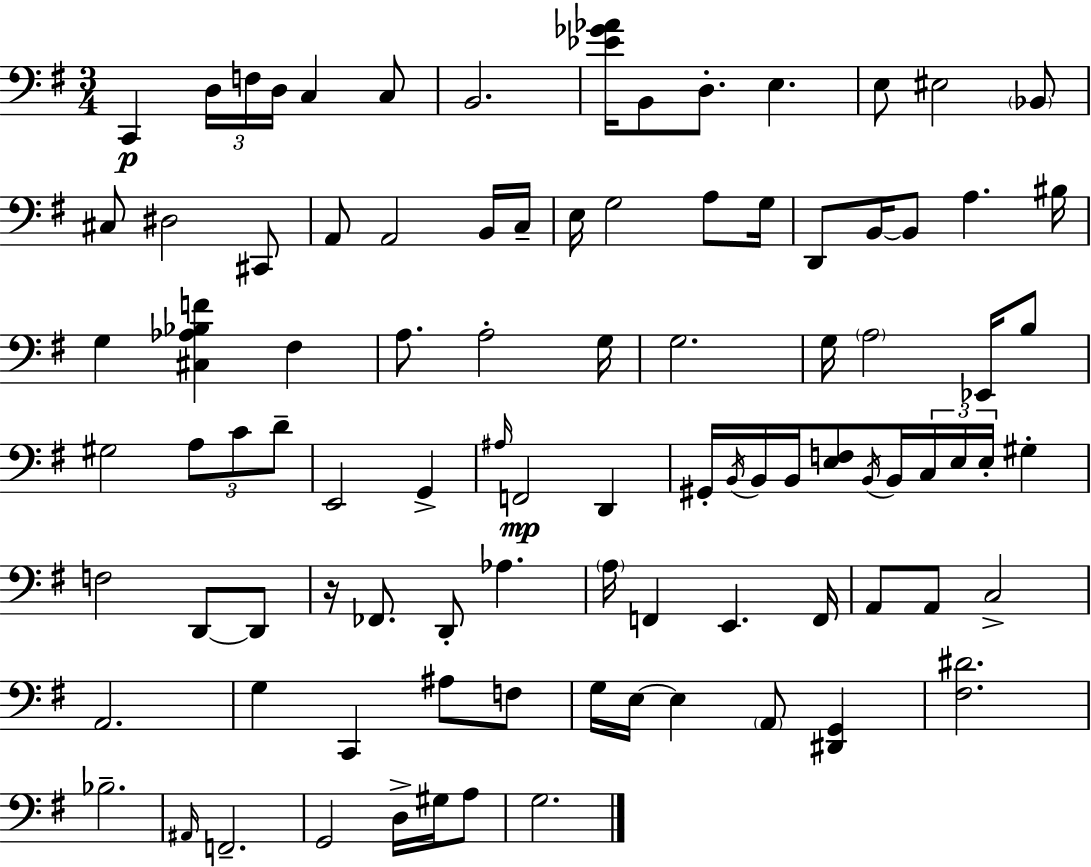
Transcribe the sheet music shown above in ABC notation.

X:1
T:
M:3/4
L:1/8
K:G clef=bass
!p!C,,2 (3D,/2 =F,/2 D,/2 C,2 C, | B,,6 | [_E_G_A]/2 B,, .D,3/2 =E,3 | E, ^E,4 _B,, |
^C, ^D,4 ^C,, | A,, A,,4 B,,/2 !tenuto!C,/2 | E,/2 G,4 A, G,/2 | D,, B,,/2- B,, A,3 ^B,/2 |
G,2 [^C,_A,_B,=F]2 ^F,2 | A,3/2 .A,4 G,/2 | G,6 | G,/2 A,4 _E,,/2 B, |
^G,4 (3A, C !tenuto!D | E,,4 !accent!G,,2 | {^A,/2} !mp!=F,,4 D,,2 | .^G,,/2 {/B,,/2} B,,/2 B,,/2 [E,=F,] {/B,,/2} B,,/2 (3C,/2 E,/2 .E,/2 .^G,2 |
=F,4 D,,- D,, | z/2 _F,,3/2 .D,, _A,3 | A,/2 =F,,2 E,,3 =F,,/2 | A,, A,, !accent!C,4 |
A,,6 | G,2 C,,2 ^A, =F, | G,/2 E,/2- E,2 A,, [^D,,G,,]2 | [F,^D]6 |
!tenuto!_B,6 | {^A,,/2} !tenuto!=F,,6 | G,,4 !accent!D,/2 ^G,/2 A, | G,6 |]